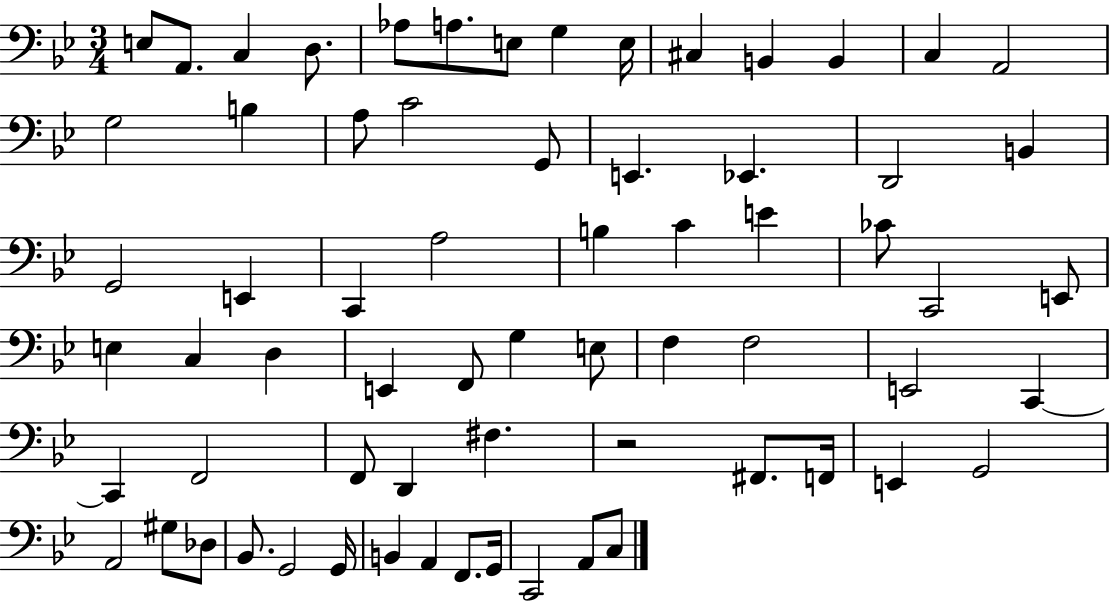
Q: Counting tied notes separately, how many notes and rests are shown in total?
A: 67